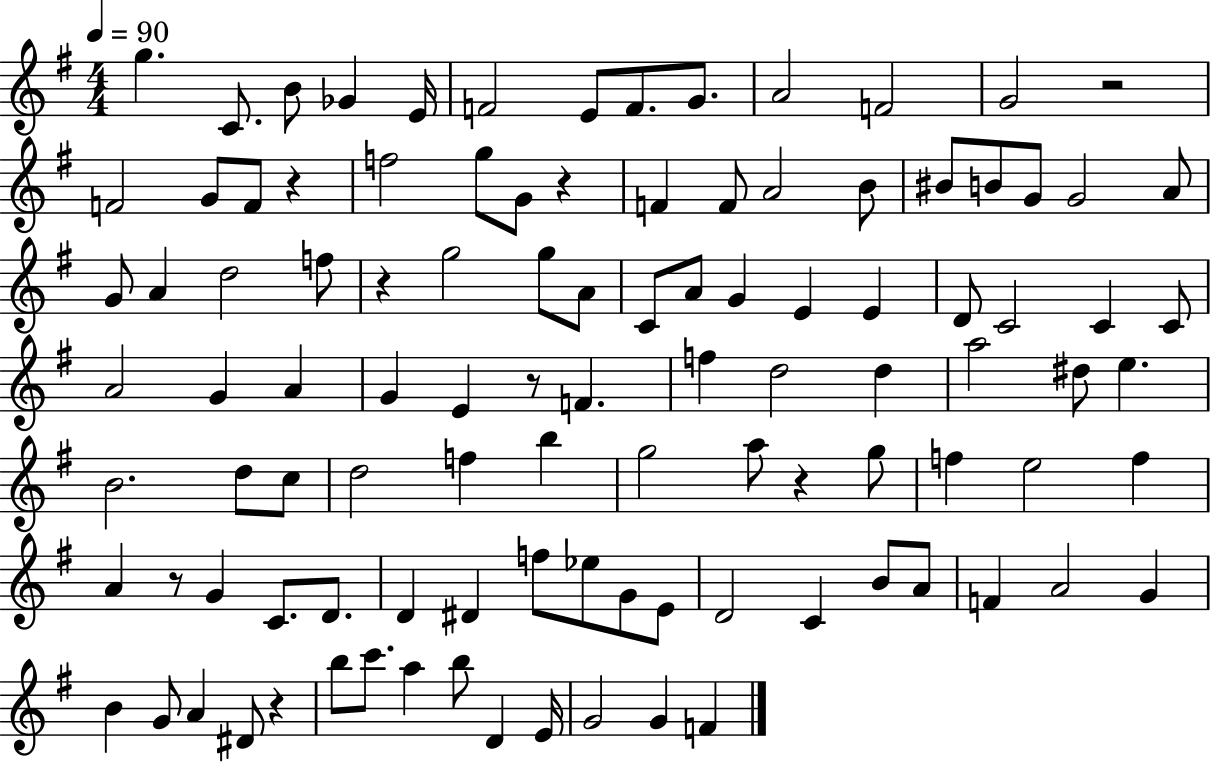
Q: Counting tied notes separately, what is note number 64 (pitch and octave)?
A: G5